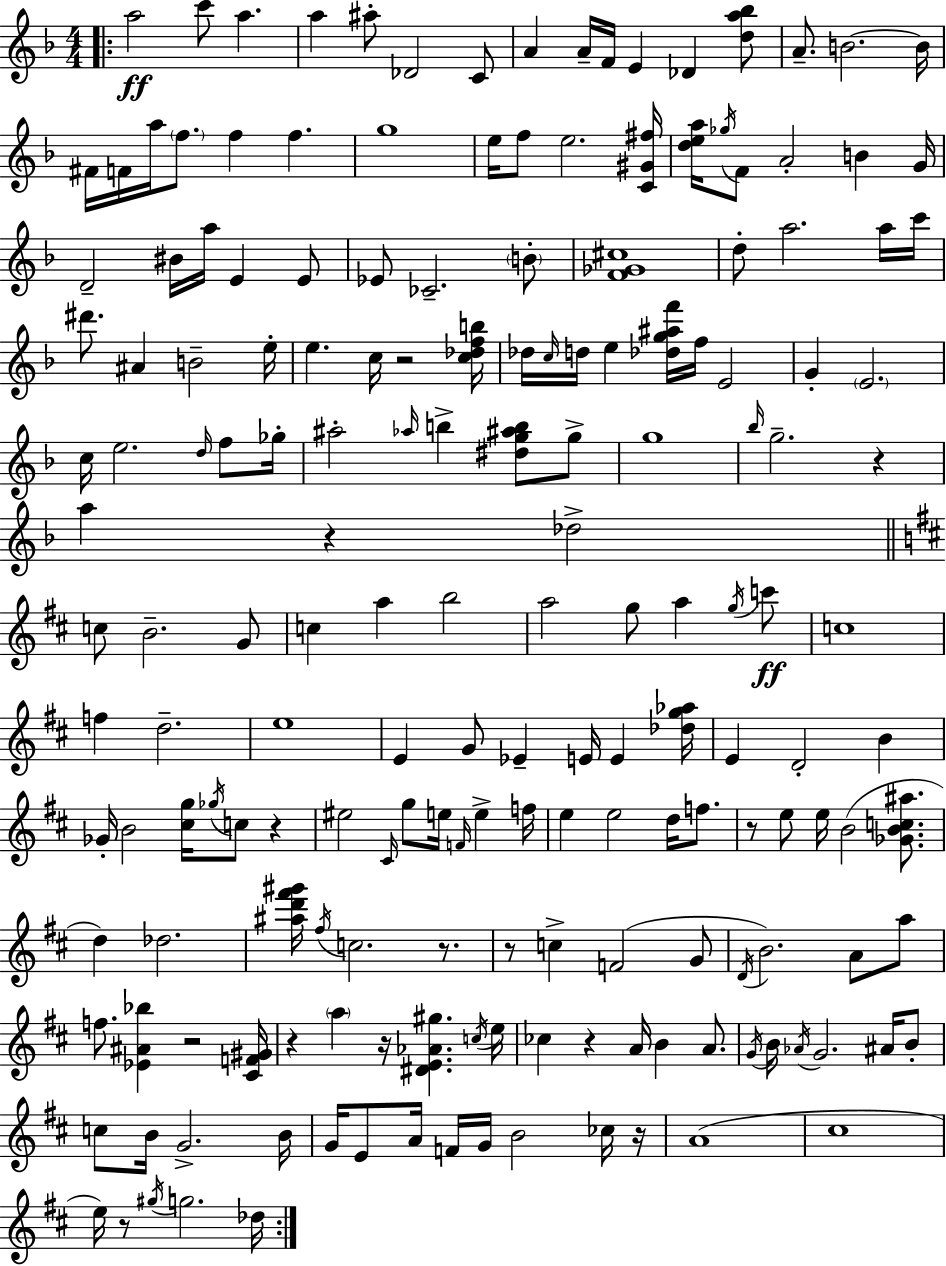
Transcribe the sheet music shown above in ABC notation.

X:1
T:
M:4/4
L:1/8
K:F
|: !ff!a4 c' a3 | a2 .^a _D4 C | A2 !tenuto!A/2 F/2 E2 _D2 [=dab] | !tenuto!A3/2 =B6- =B/2 |
^F/2 =F/2 a/2 =f3/2 =f2 =f3 | g8 | e/2 f e6 [C^G^f]/2 | [dea]/2 {/_g/2} F .A4 =B2 =G/2 |
!tenuto!D4 ^B/2 a/2 E2 E | _E !tenuto!_C6 .=B | [F_G^c]8 | .d a6 a/2 c'/2 |
^d'3/2 ^A2 !tenuto!=B4 .e/2 | e3 c/2 z4 [c_df=b]/2 | _d/2 {c/2} =d/2 e2 [_dg^af']/2 f/2 E4 | .G2 E6 |
c/2 e6 {d/2} f ._g/2 | .^a4 {_a/2} !accent!=b2 [^dg^a=b] !accent!g | g8 | {b/2} !tenuto!g6 z2 |
a2 z2 !accent!_d4 ||
K:D
=c !tenuto!B6 G | =c2 a2 b4 | a4 g a2 {/g/2} !ff!=c' | =c8 |
=f2 !tenuto!d6 | e8 | E2 G !tenuto!_E2 =E/2 =E2 [_dg_a]/2 | E2 .D4 B2 |
._G/2 B4 [c=g]/2 {/_g/2} =c z2 | ^e4 {C/2} g =e/2 {=F/2} !accent!=e2 =f/2 | e2 e4 d/2 =f3/2 | z e e/2 (B4 [_GB=c^a]3/2 |
d2) _d6 | [^ad'f'^g']/2 {/f/2} =c6 z3/2 | z !accent!=c2 (=F4 G | {/D/2} B6) A a |
=f3/2 [_E^A_b]2 z4 [C=F^G]/2 | z2 a2 z/2 [^DE_A^g]3 {/=c/2} e/2 | _c2 z2 A/2 B2 A3/2 | {/G/2} B/2 {/_A/2} G6 ^A/2 .B |
=c B/2 !accent!G6 B/2 | G/2 E A/2 =F/2 G/2 B4 _c/2 z/2 | (A8 | c8 |
e/2) z {/^g/2} =g6 _d/2 :|